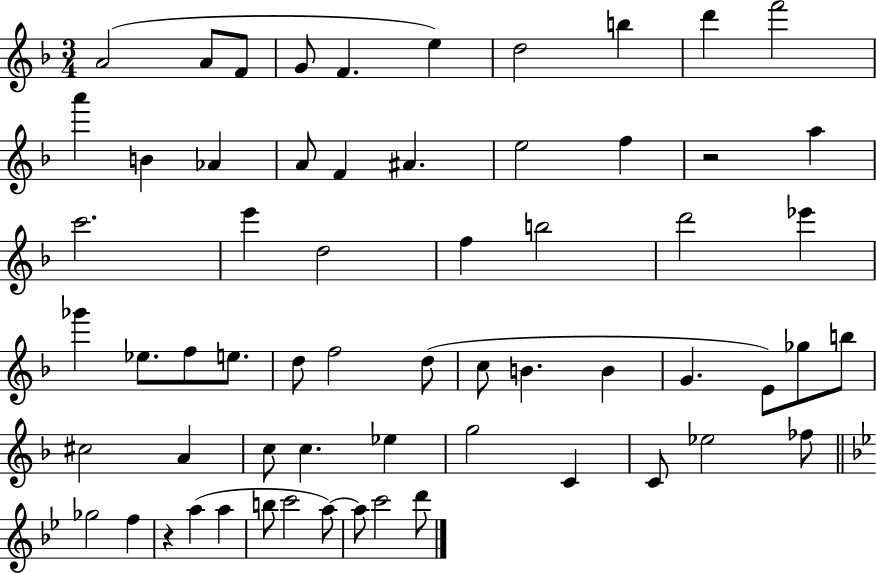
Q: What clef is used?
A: treble